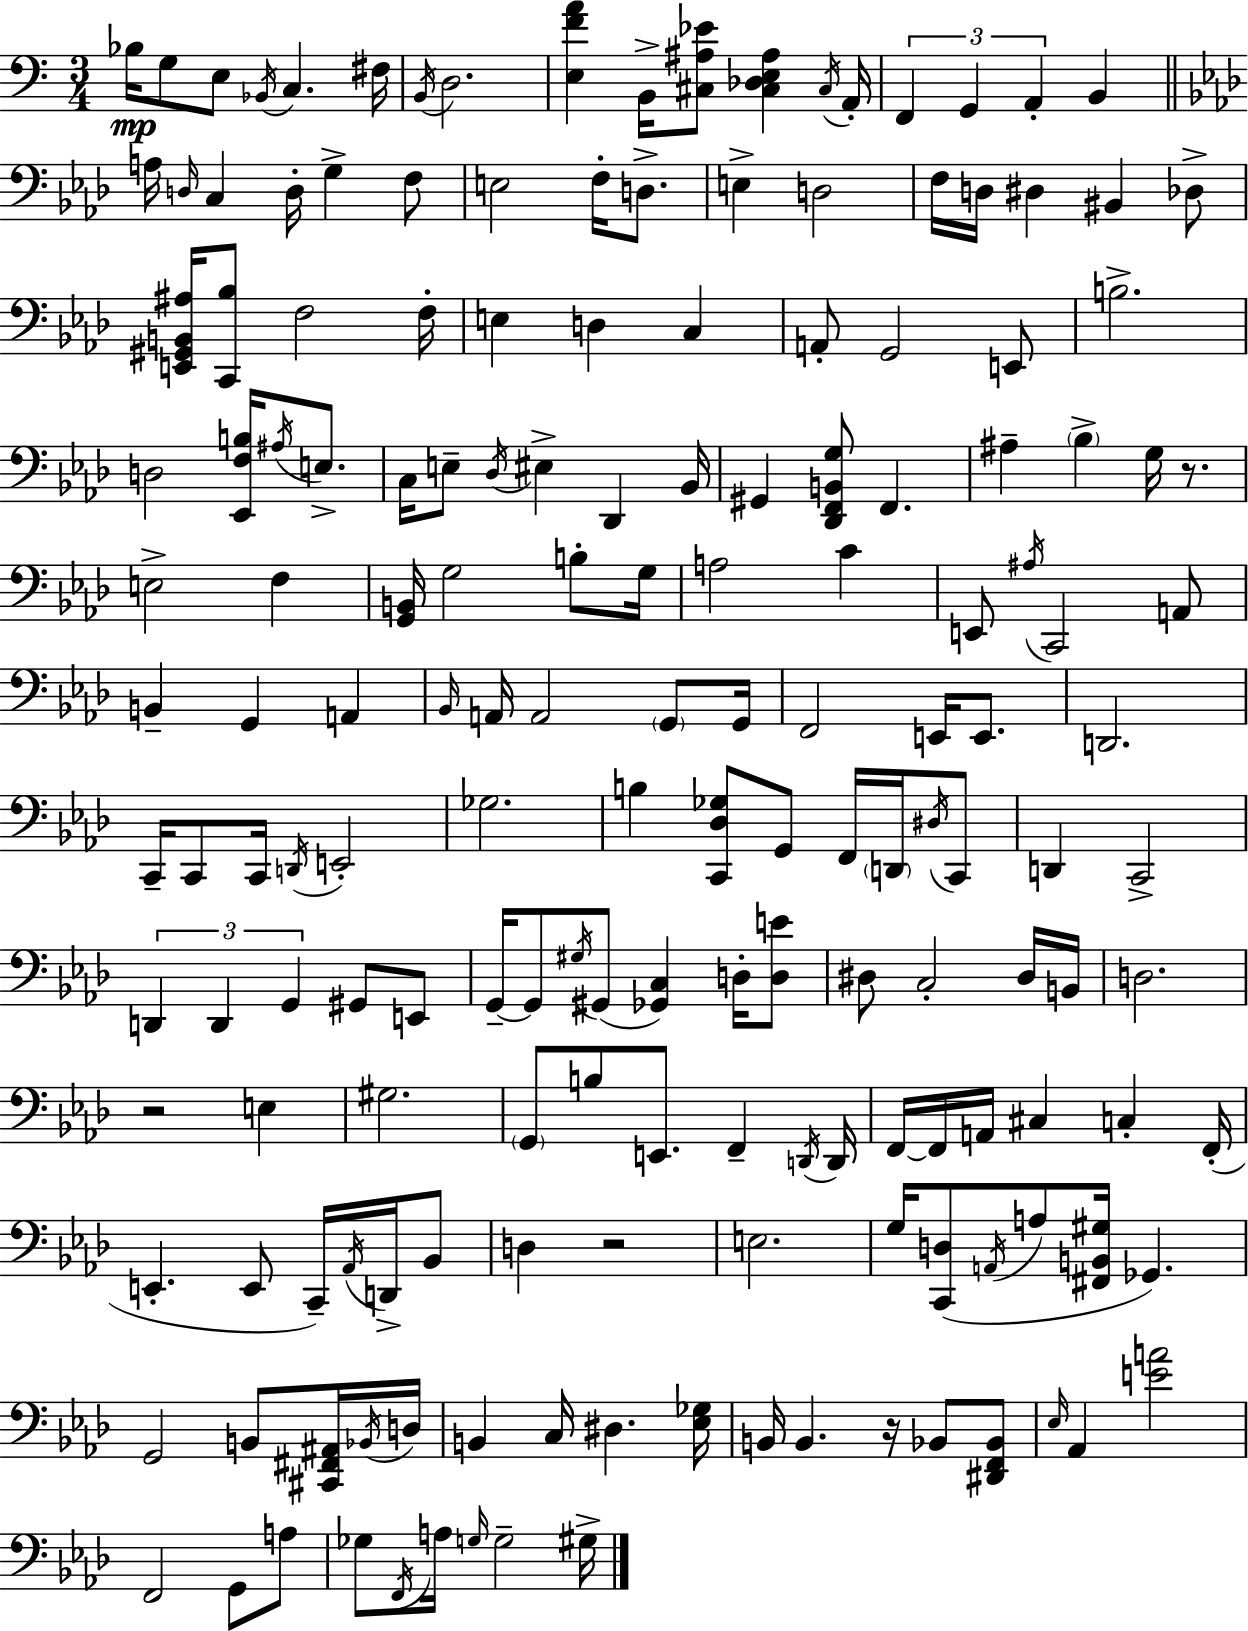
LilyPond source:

{
  \clef bass
  \numericTimeSignature
  \time 3/4
  \key c \major
  bes16\mp g8 e8 \acciaccatura { bes,16 } c4. fis16 | \acciaccatura { b,16 } d2. | <e f' a'>4 b,16-> <cis ais ees'>8 <cis des e ais>4 \acciaccatura { cis16 } a,16-. | \tuplet 3/2 { f,4 g,4 a,4-. } b,4 | \break \bar "||" \break \key aes \major a16 \grace { d16 } c4 d16-. g4-> f8 | e2 f16-. d8.-> | e4-> d2 | f16 d16 dis4 bis,4 des8-> | \break <e, gis, b, ais>16 <c, bes>8 f2 f16-. | e4 d4 c4 | a,8-. g,2 e,8 | b2.-> | \break d2 <ees, f b>16 \acciaccatura { ais16 } e8.-> | c16 e8-- \acciaccatura { des16 } eis4-> des,4 bes,16 | gis,4 <des, f, b, g>8 f,4. | ais4-- \parenthesize bes4-> g16 r8. | \break e2-> f4 | <g, b,>16 g2 b8-. g16 | a2 c'4 | e,8 \acciaccatura { ais16 } c,2 a,8 | \break b,4-- g,4 a,4 | \grace { bes,16 } a,16 a,2 \parenthesize g,8 g,16 | f,2 e,16 e,8. | d,2. | \break c,16-- c,8 c,16 \acciaccatura { d,16 } e,2-. | ges2. | b4 <c, des ges>8 g,8 f,16 \parenthesize d,16 \acciaccatura { dis16 } c,8 | d,4 c,2-> | \break \tuplet 3/2 { d,4 d,4 g,4 } gis,8 e,8 | g,16--~ g,8 \acciaccatura { gis16 }( gis,8 <ges, c>4) d16-. <d e'>8 | dis8 c2-. dis16 b,16 | d2. | \break r2 e4 | gis2. | \parenthesize g,8 b8 e,8. f,4-- \acciaccatura { d,16 } d,16 | f,16~ f,16 a,16 cis4 c4-. f,16-.( | \break e,4.-. e,8 c,16--) \acciaccatura { aes,16 } d,16-> bes,8 | d4 r2 | e2. | g16 <c, d>8( \acciaccatura { a,16 } a8 <fis, b, gis>16 ges,4.) | \break g,2 b,8 <cis, fis, ais,>16 \acciaccatura { bes,16 } d16 | b,4 c16 dis4. <ees ges>16 | b,16 b,4. r16 bes,8 <dis, f, bes,>8 | \grace { ees16 } aes,4 <e' a'>2 | \break f,2 g,8 a8 | ges8 \acciaccatura { f,16 } a16 \grace { g16 } g2-- gis16-> | \bar "|."
}